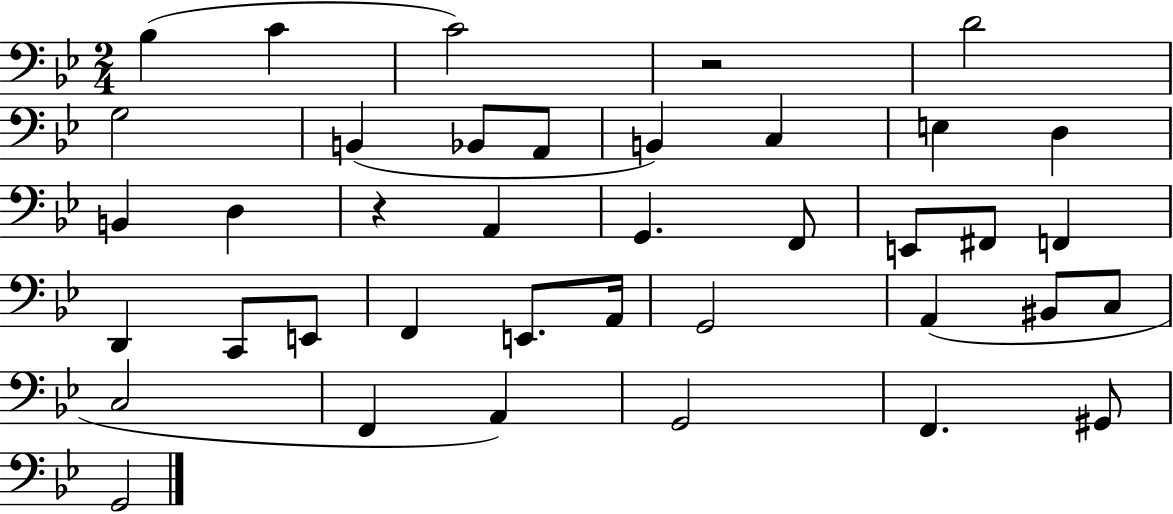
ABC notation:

X:1
T:
M:2/4
L:1/8
K:Bb clef=bass
(B,2 C2 | C4) | z4 | D4 |
G,4 | (=B,,2 _B,, A,, | =B,,2) C,2 | =E,2 D,2 |
=B,,2 D,2 | z2 A,,2 | G,,3 F,, | =E,, ^F,, =F,,2 |
D,,2 C,, =E,, | F,,2 =E,,3/2 A,,/2 | G,,4 | (A,,2 ^B,, C, |
C,4 | F,,2 A,,2) | G,,4 | F,,3 ^G,, |
G,,4 |]